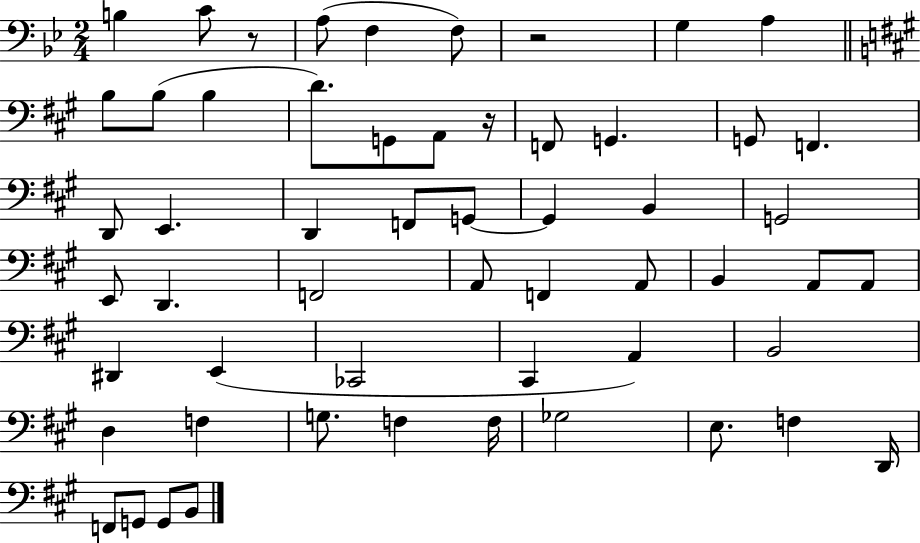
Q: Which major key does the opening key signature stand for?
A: Bb major